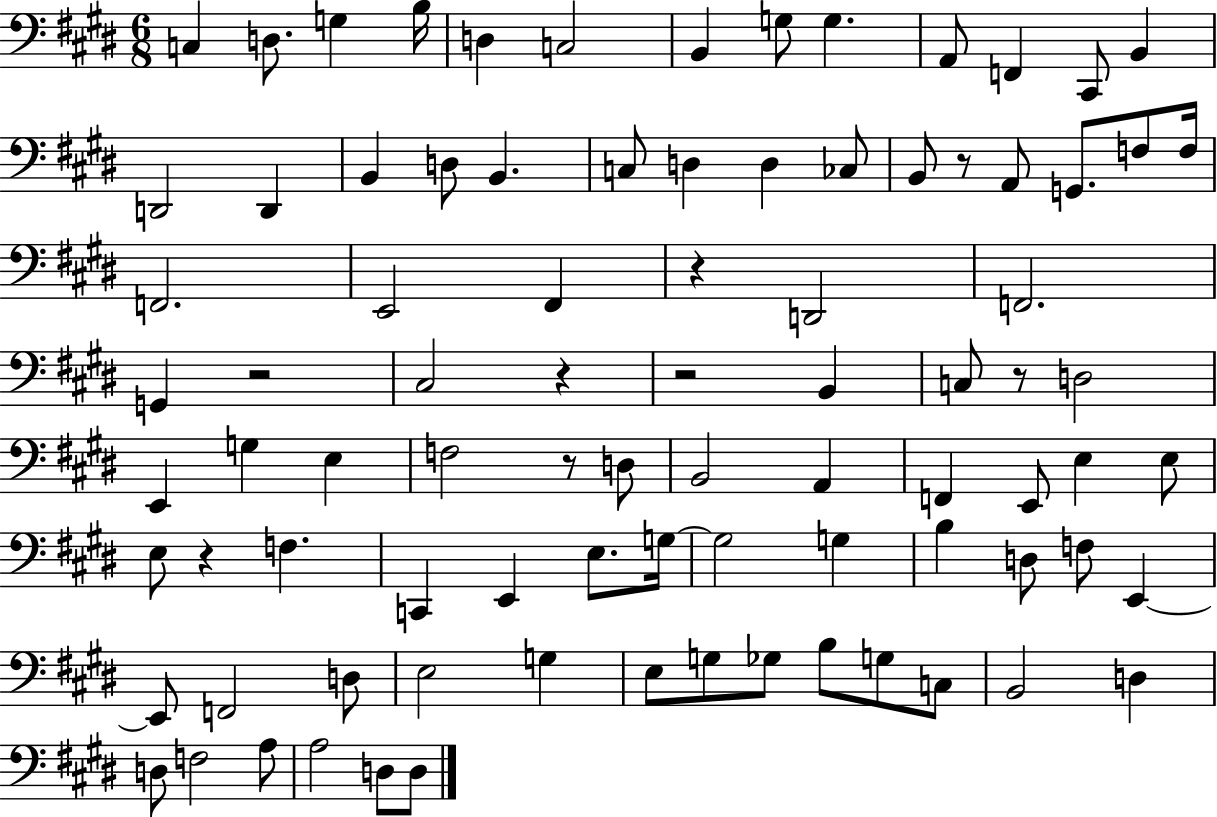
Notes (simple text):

C3/q D3/e. G3/q B3/s D3/q C3/h B2/q G3/e G3/q. A2/e F2/q C#2/e B2/q D2/h D2/q B2/q D3/e B2/q. C3/e D3/q D3/q Cb3/e B2/e R/e A2/e G2/e. F3/e F3/s F2/h. E2/h F#2/q R/q D2/h F2/h. G2/q R/h C#3/h R/q R/h B2/q C3/e R/e D3/h E2/q G3/q E3/q F3/h R/e D3/e B2/h A2/q F2/q E2/e E3/q E3/e E3/e R/q F3/q. C2/q E2/q E3/e. G3/s G3/h G3/q B3/q D3/e F3/e E2/q E2/e F2/h D3/e E3/h G3/q E3/e G3/e Gb3/e B3/e G3/e C3/e B2/h D3/q D3/e F3/h A3/e A3/h D3/e D3/e